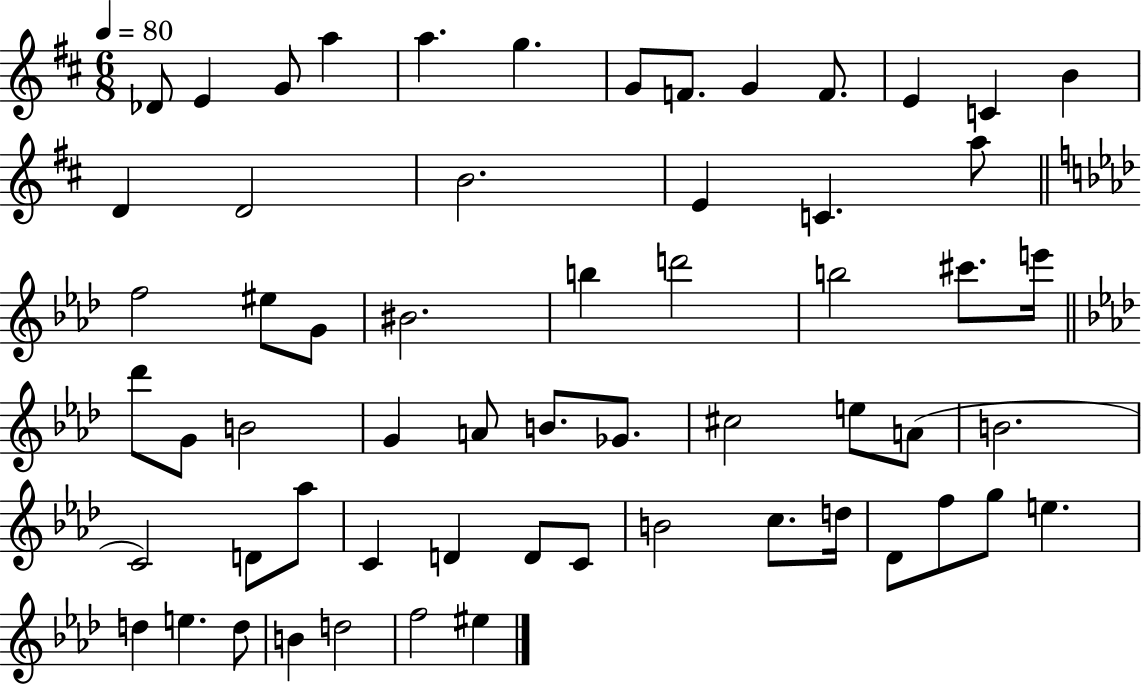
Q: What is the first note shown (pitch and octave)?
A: Db4